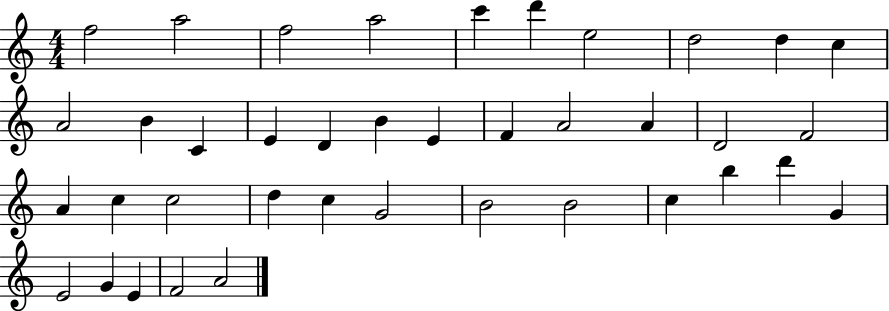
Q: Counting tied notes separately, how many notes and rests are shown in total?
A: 39